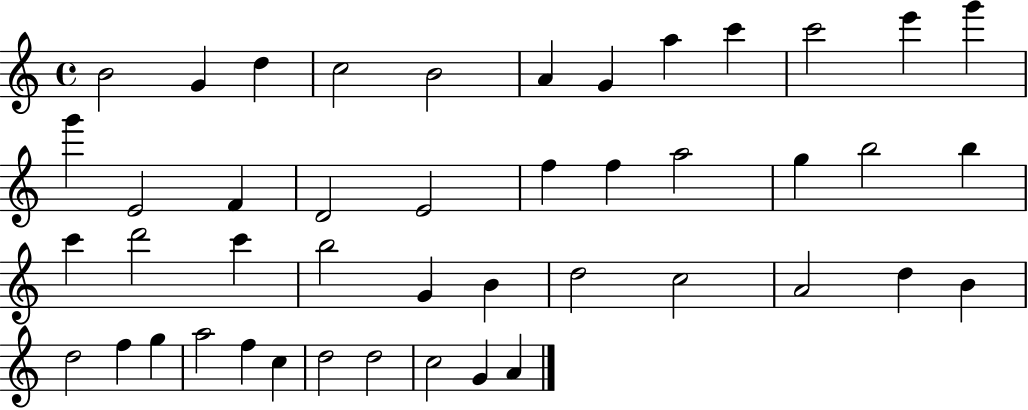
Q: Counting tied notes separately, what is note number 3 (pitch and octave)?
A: D5